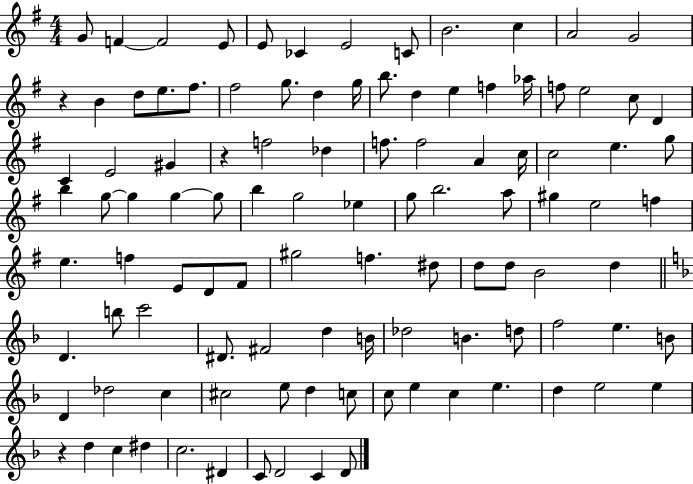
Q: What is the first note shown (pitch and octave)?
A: G4